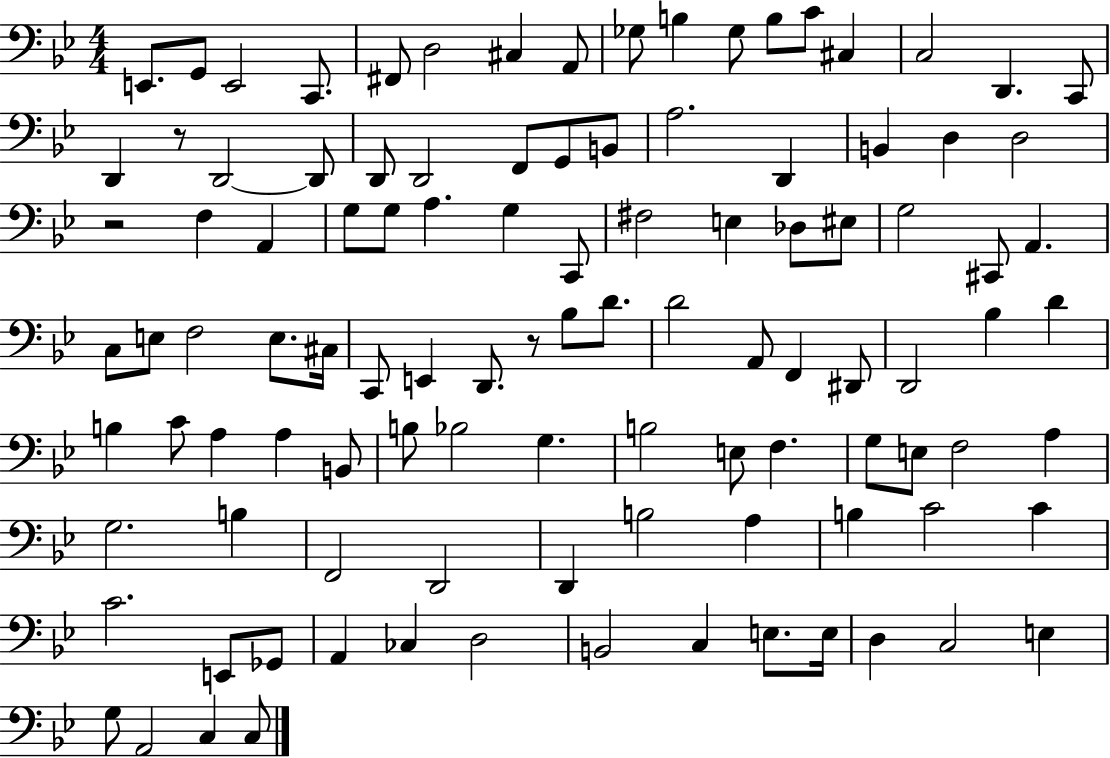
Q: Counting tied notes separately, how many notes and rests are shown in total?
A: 106